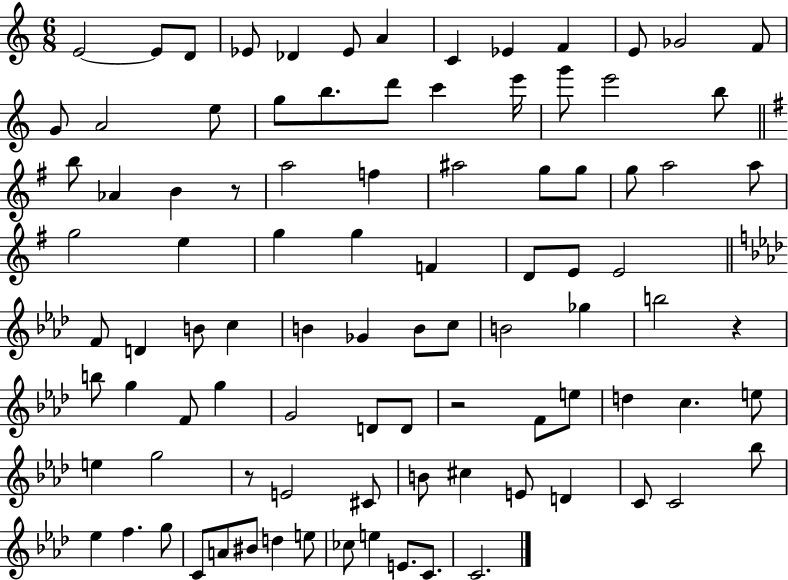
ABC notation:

X:1
T:
M:6/8
L:1/8
K:C
E4- E D | _E _D2 _E A2 | C2 _E2 F2 | E _G4 F |
G A4 e | g b3/2 d' c'2 e'/2 | g' e'4 b ||
K:Em
b _A2 B2 z | a4 =f2 | ^a4 g g | g a4 a |
g4 e2 | g2 g2 =F2 | D E E4 ||
K:Ab
F =D2 =B c2 | =B2 _G2 =B c | =B4 _g2 | =b4 z2 |
=b g2 F g2 | G4 =D =D | z4 F =e | =d2 c3 =e |
=e2 g4 | z =E4 ^C | =B ^c2 =E =D2 | C C4 b |
e2 f3 g | C =A ^B =d2 =e | _c =e2 =E3/2 =C3/2 | C6 |]